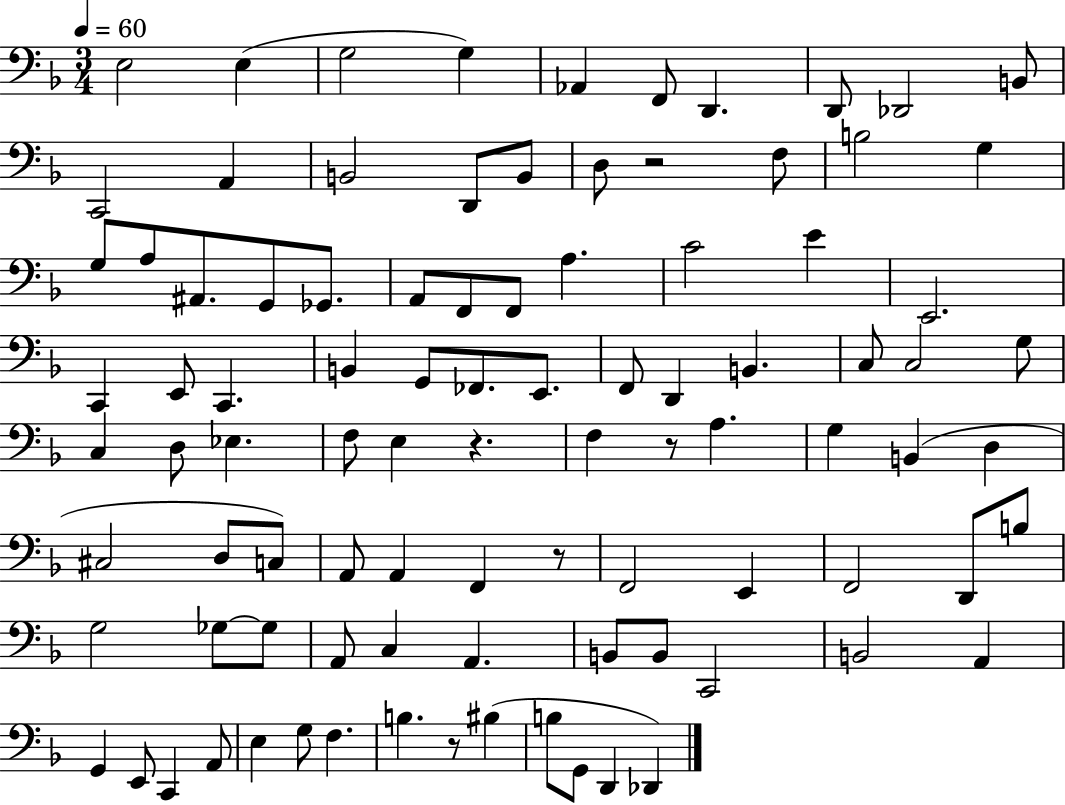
E3/h E3/q G3/h G3/q Ab2/q F2/e D2/q. D2/e Db2/h B2/e C2/h A2/q B2/h D2/e B2/e D3/e R/h F3/e B3/h G3/q G3/e A3/e A#2/e. G2/e Gb2/e. A2/e F2/e F2/e A3/q. C4/h E4/q E2/h. C2/q E2/e C2/q. B2/q G2/e Fb2/e. E2/e. F2/e D2/q B2/q. C3/e C3/h G3/e C3/q D3/e Eb3/q. F3/e E3/q R/q. F3/q R/e A3/q. G3/q B2/q D3/q C#3/h D3/e C3/e A2/e A2/q F2/q R/e F2/h E2/q F2/h D2/e B3/e G3/h Gb3/e Gb3/e A2/e C3/q A2/q. B2/e B2/e C2/h B2/h A2/q G2/q E2/e C2/q A2/e E3/q G3/e F3/q. B3/q. R/e B#3/q B3/e G2/e D2/q Db2/q